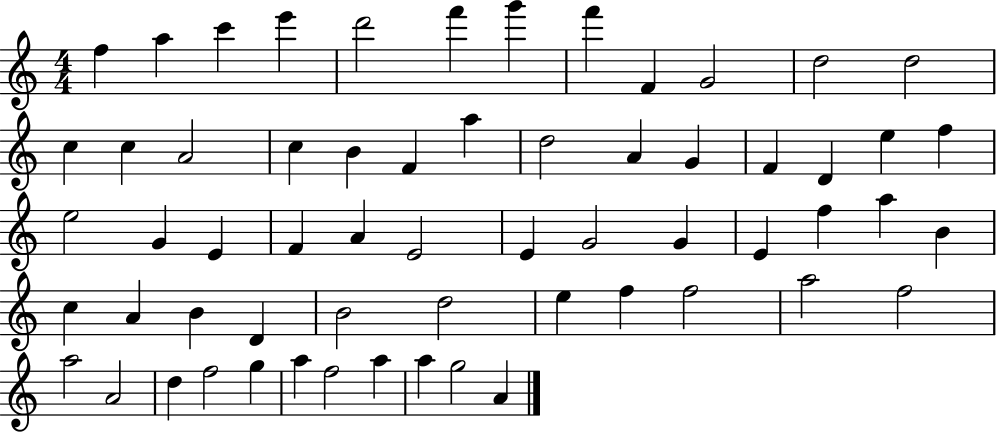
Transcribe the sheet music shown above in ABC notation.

X:1
T:
M:4/4
L:1/8
K:C
f2 a2 c'2 e'2 | d'4 f'2 g'2 | f'2 F2 G4 | d4 d4 |
c2 c2 A4 | c2 B2 F2 a2 | d4 A2 G2 | F2 D2 e2 f2 |
e4 G2 E2 | F2 A2 E4 | E2 G4 G2 | E2 f2 a2 B2 |
c2 A2 B2 D2 | B4 d4 | e2 f2 f4 | a4 f4 |
a4 A4 | d2 f4 g2 | a2 f4 a2 | a2 g4 A2 |]